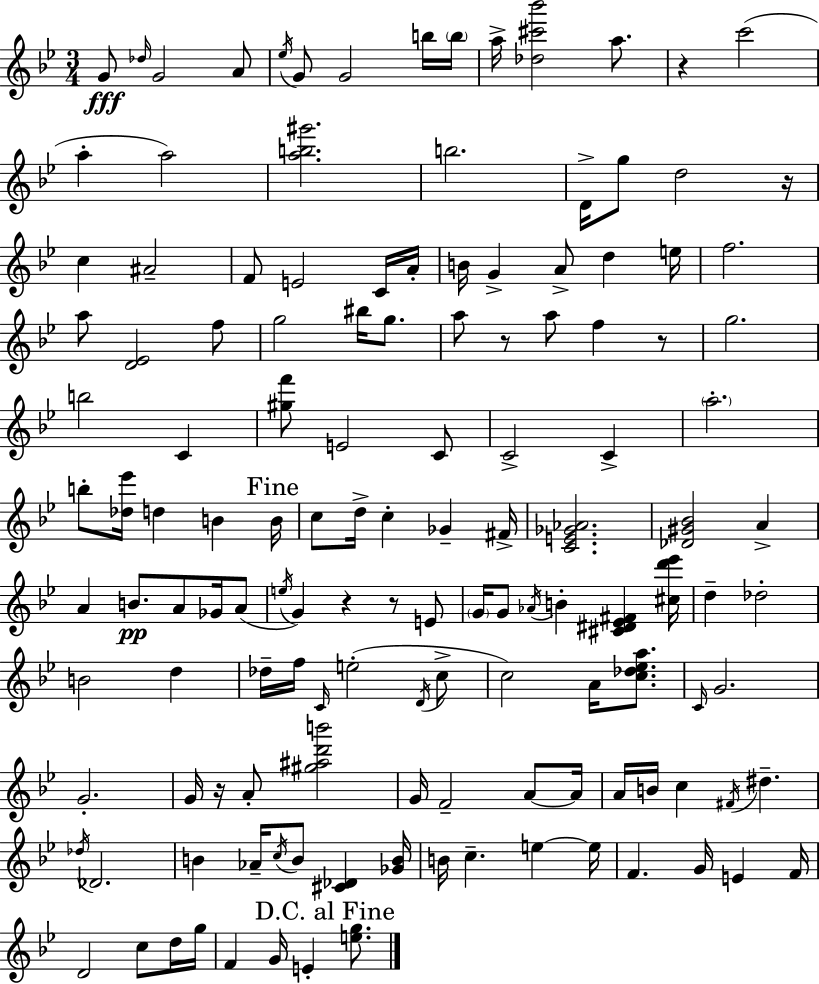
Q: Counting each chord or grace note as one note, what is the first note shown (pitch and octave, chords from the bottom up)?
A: G4